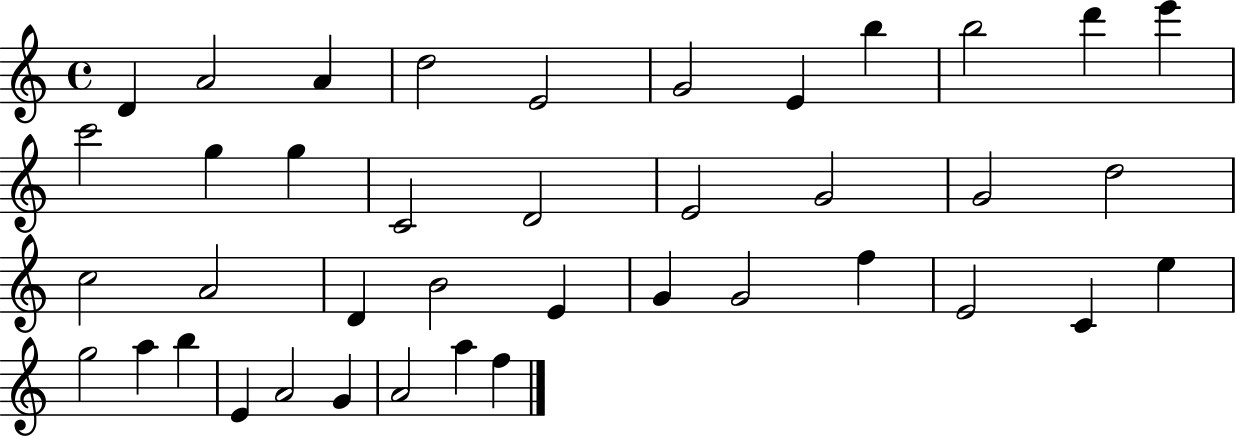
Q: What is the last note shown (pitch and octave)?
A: F5